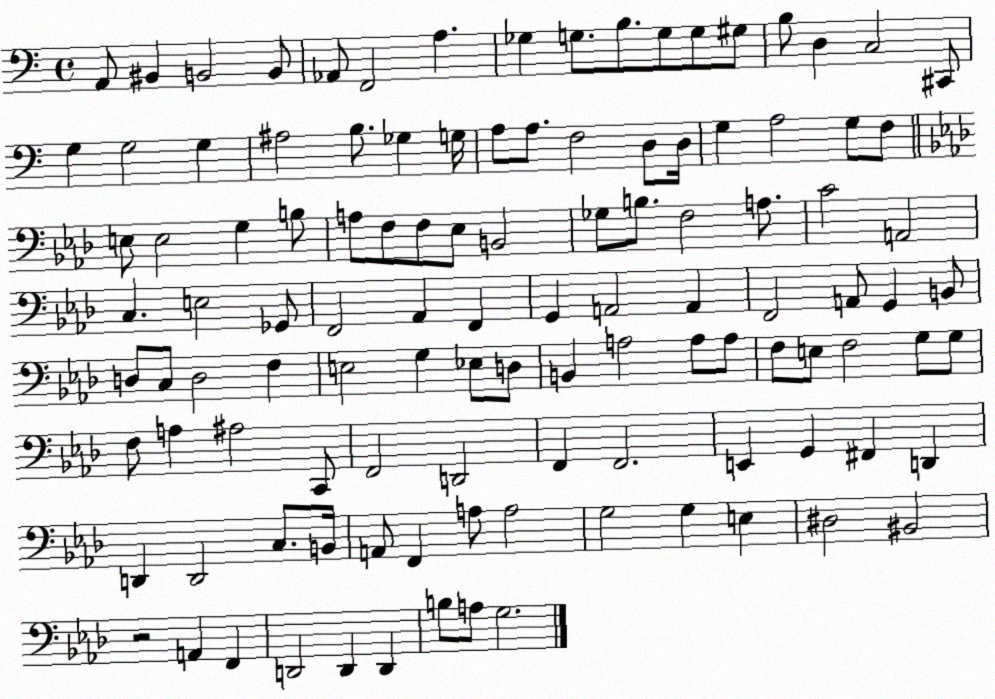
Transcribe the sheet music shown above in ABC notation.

X:1
T:
M:C
L:1/8
K:C clef=bass
A,, ^B,,2 =B,,4 =B,, | _A,, F,,4 =A,3 | _G,2 =G,3/2 B,3/2 =G, =G, ^G, | B, D,2 C,4 ^C,, |
G,2 G,4 G,2 | ^A,4 B,3/2 _G,2 =G,/2 | A, A,3/2 F,4 D, D,/2 | G,2 A,4 G, F, ||
K:Fm clef=bass
=E, =E,4 G,2 =B, | =A, F, F, E, =B,,4 | _G, =B,3/2 F,4 =A,3/2 | C4 =A,,4 |
C,3 =E,4 _G,, | F,,4 A,,2 F,,2 | G,,2 =A,,4 =A,,2 | F,,4 =A,, G,,2 =B,, |
=D, C, =D,4 F,2 | =E,4 G,2 _E, =D, | =B,,2 =A,4 =A, =A, | F, =E, F,4 G, G, |
F, =A,2 ^A,4 C,, | F,,4 =D,,4 | F,,2 F,,6 | =E,,2 G,,2 ^F,,2 =D,,2 |
=D,,2 =D,,4 C,3/2 =B,,/2 | =A,, F,,2 =A, =A,4 | G,4 G,2 =E,2 | ^D,4 ^B,,4 |
z4 =A,,2 F,,2 | =D,,4 =D,,2 =D,,2 | =B, =A, G,6 |]